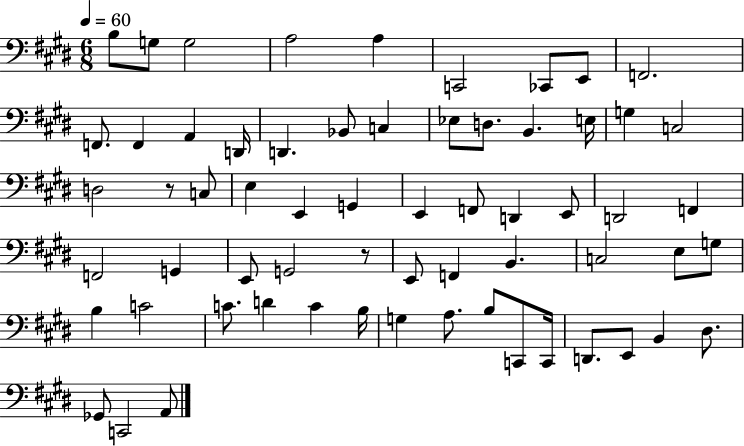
X:1
T:
M:6/8
L:1/8
Q:1/4=60
K:E clef=bass
B, =G, =G,4 | A,4 A,2 | =C,,4 _C,, E,, | =F,,6 |
=F,,3/2 =F,,2 A,,2 =D,,/2 | =D,,3 _B,, =C,2 | _E, =D,3/2 B,,3 =E,/2 | =G,2 =C,4 |
=D,4 z =C, | E,2 E,,2 =G,,2 | E,,2 =F,, =D,,2 E,, | =D,,4 =F,,2 |
=F,,4 =G,,2 | E,, =G,,4 z | E,, =F,,2 B,,3 | =C,4 E, =G, |
B,2 =C4 | =C3/2 =D2 =C2 B,/2 | =G,2 A,3/2 B, =C,, =C,,/2 | =D,,3/2 E,, B,,2 ^D,3/2 |
_G,, =C,,4 A,, |]